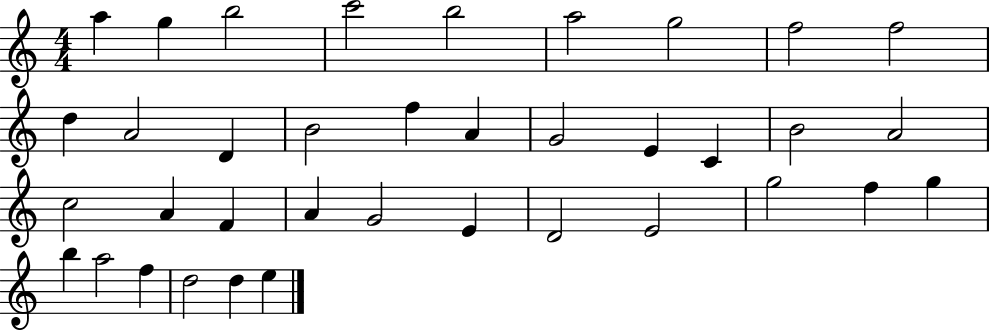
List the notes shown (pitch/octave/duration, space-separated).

A5/q G5/q B5/h C6/h B5/h A5/h G5/h F5/h F5/h D5/q A4/h D4/q B4/h F5/q A4/q G4/h E4/q C4/q B4/h A4/h C5/h A4/q F4/q A4/q G4/h E4/q D4/h E4/h G5/h F5/q G5/q B5/q A5/h F5/q D5/h D5/q E5/q